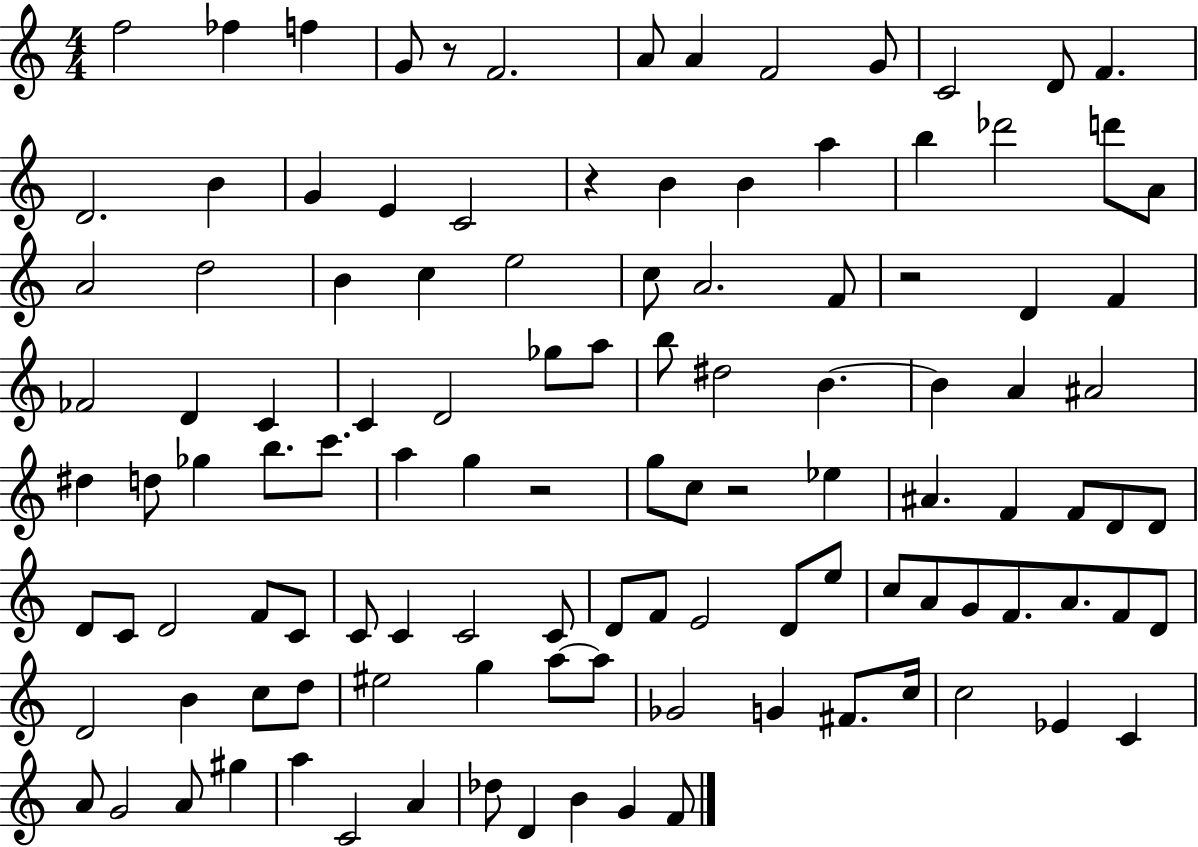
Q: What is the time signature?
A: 4/4